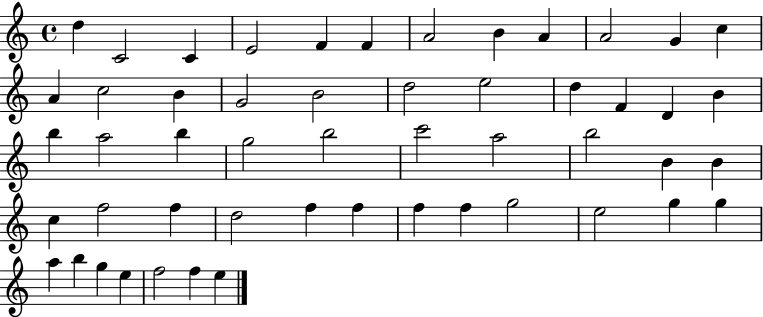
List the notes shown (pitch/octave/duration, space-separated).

D5/q C4/h C4/q E4/h F4/q F4/q A4/h B4/q A4/q A4/h G4/q C5/q A4/q C5/h B4/q G4/h B4/h D5/h E5/h D5/q F4/q D4/q B4/q B5/q A5/h B5/q G5/h B5/h C6/h A5/h B5/h B4/q B4/q C5/q F5/h F5/q D5/h F5/q F5/q F5/q F5/q G5/h E5/h G5/q G5/q A5/q B5/q G5/q E5/q F5/h F5/q E5/q